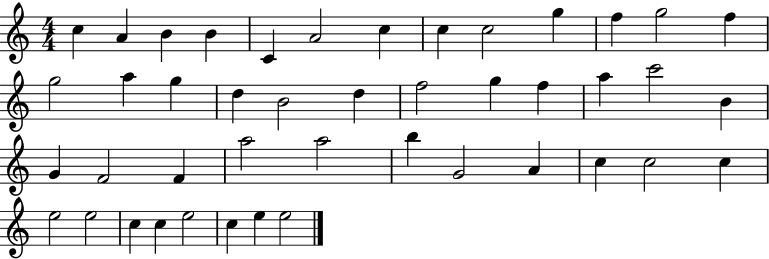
C5/q A4/q B4/q B4/q C4/q A4/h C5/q C5/q C5/h G5/q F5/q G5/h F5/q G5/h A5/q G5/q D5/q B4/h D5/q F5/h G5/q F5/q A5/q C6/h B4/q G4/q F4/h F4/q A5/h A5/h B5/q G4/h A4/q C5/q C5/h C5/q E5/h E5/h C5/q C5/q E5/h C5/q E5/q E5/h